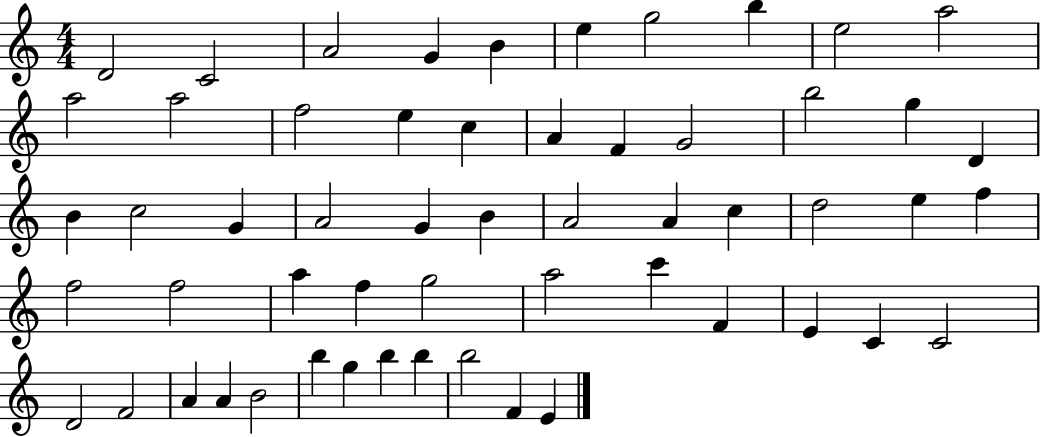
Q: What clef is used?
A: treble